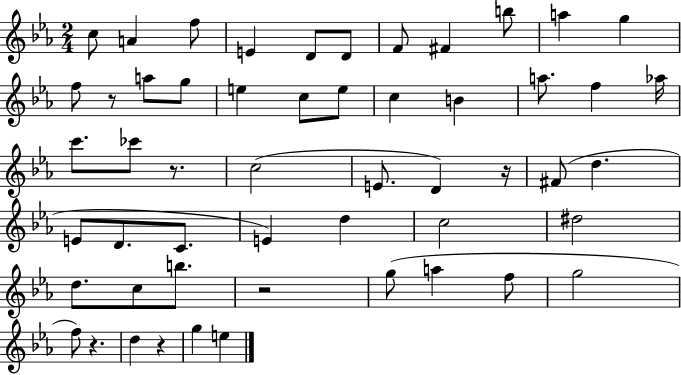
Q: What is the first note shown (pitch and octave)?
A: C5